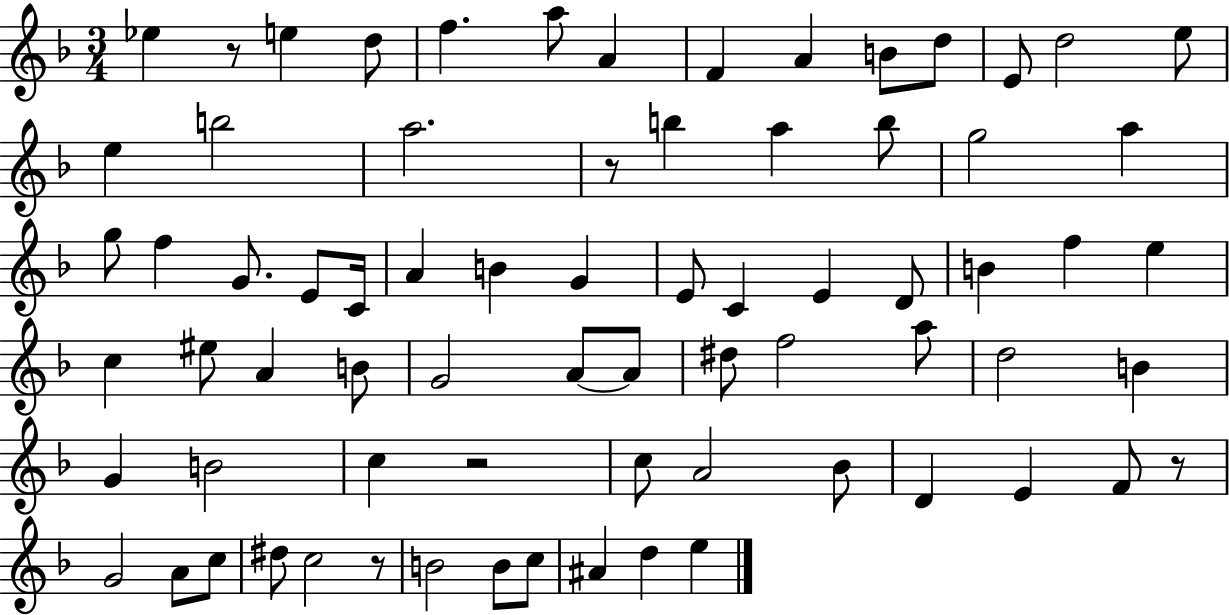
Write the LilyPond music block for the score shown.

{
  \clef treble
  \numericTimeSignature
  \time 3/4
  \key f \major
  ees''4 r8 e''4 d''8 | f''4. a''8 a'4 | f'4 a'4 b'8 d''8 | e'8 d''2 e''8 | \break e''4 b''2 | a''2. | r8 b''4 a''4 b''8 | g''2 a''4 | \break g''8 f''4 g'8. e'8 c'16 | a'4 b'4 g'4 | e'8 c'4 e'4 d'8 | b'4 f''4 e''4 | \break c''4 eis''8 a'4 b'8 | g'2 a'8~ a'8 | dis''8 f''2 a''8 | d''2 b'4 | \break g'4 b'2 | c''4 r2 | c''8 a'2 bes'8 | d'4 e'4 f'8 r8 | \break g'2 a'8 c''8 | dis''8 c''2 r8 | b'2 b'8 c''8 | ais'4 d''4 e''4 | \break \bar "|."
}